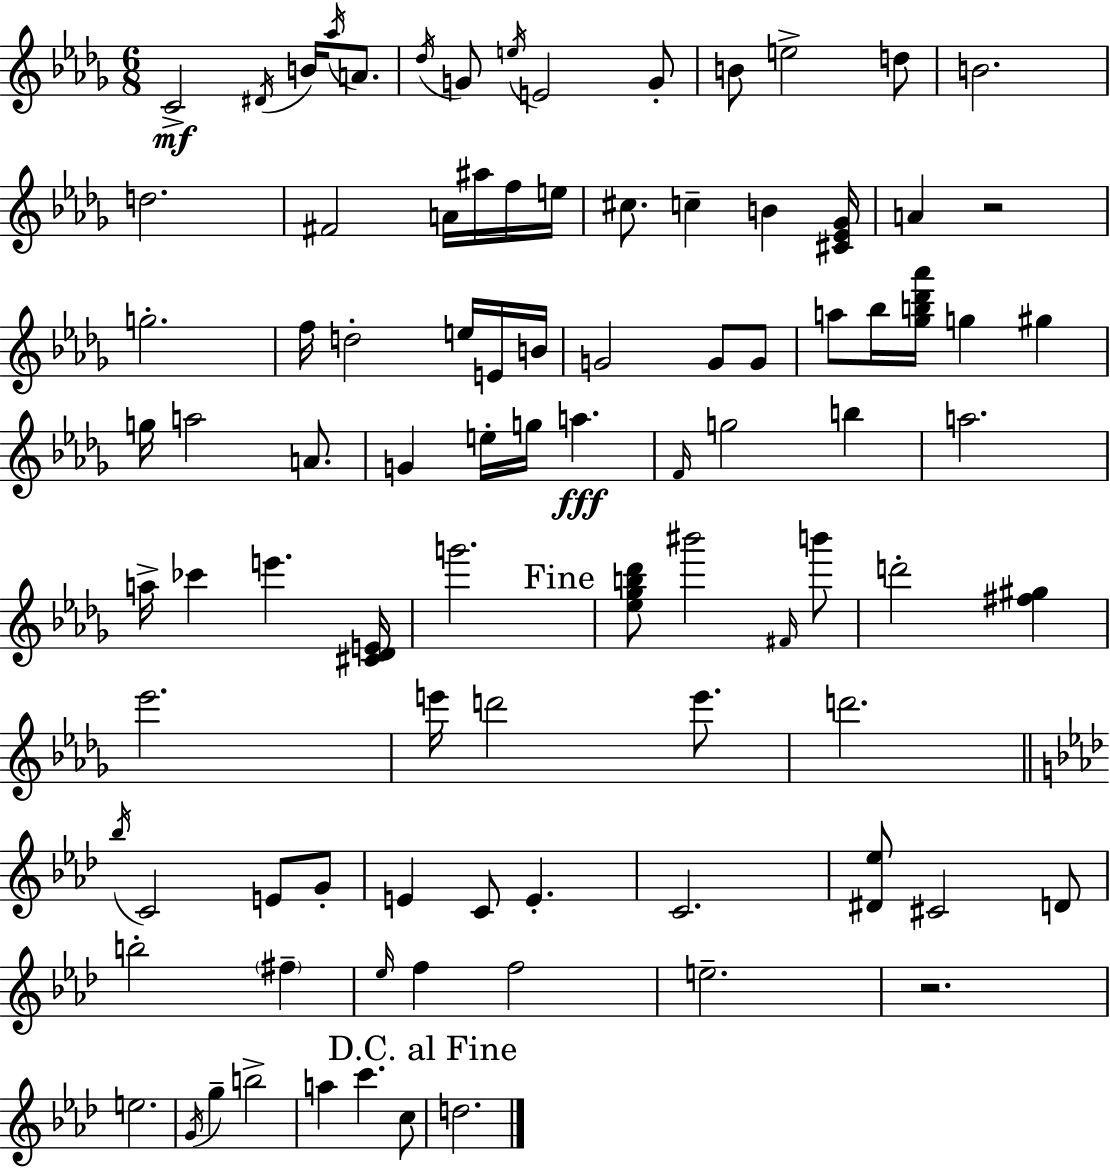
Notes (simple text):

C4/h {D#4/s} B4/s {Ab5/s} A4/e. {Db5/s} G4/e {E5/s} E4/h G4/e B4/e E5/h D5/e B4/h. D5/h. F#4/h A4/s A#5/s F5/s E5/s C#5/e. C5/q B4/q [C#4,Eb4,Gb4]/s A4/q R/h G5/h. F5/s D5/h E5/s E4/s B4/s G4/h G4/e G4/e A5/e Bb5/s [Gb5,B5,Db6,Ab6]/s G5/q G#5/q G5/s A5/h A4/e. G4/q E5/s G5/s A5/q. {F4/s} G5/h B5/q A5/h. A5/s Cb6/q E6/q. [C#4,Db4,E4]/s G6/h. [Eb5,Gb5,B5,Db6]/e B#6/h {F#4/s} B6/e D6/h [F#5,G#5]/q Eb6/h. E6/s D6/h E6/e. D6/h. {Bb5/s} C4/h E4/e G4/e E4/q C4/e E4/q. C4/h. [D#4,Eb5]/e C#4/h D4/e B5/h F#5/q {Eb5/s} F5/q F5/h E5/h. R/h. E5/h. {G4/s} G5/q B5/h A5/q C6/q. C5/e D5/h.